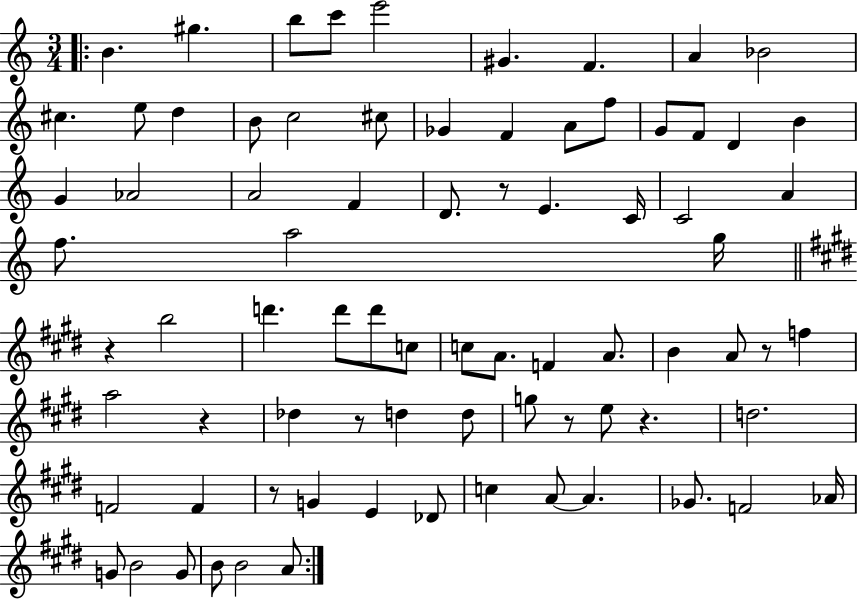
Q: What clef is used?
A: treble